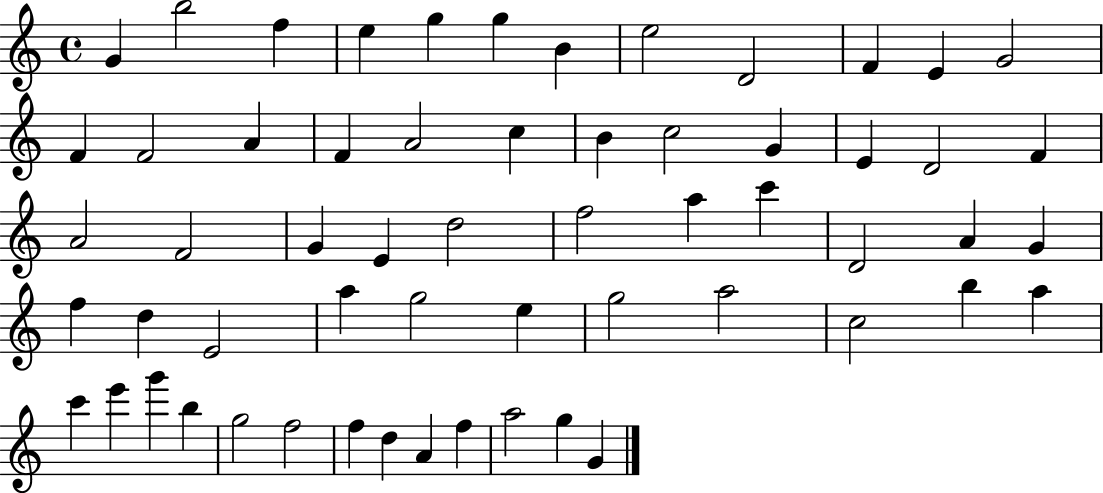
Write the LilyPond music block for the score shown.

{
  \clef treble
  \time 4/4
  \defaultTimeSignature
  \key c \major
  g'4 b''2 f''4 | e''4 g''4 g''4 b'4 | e''2 d'2 | f'4 e'4 g'2 | \break f'4 f'2 a'4 | f'4 a'2 c''4 | b'4 c''2 g'4 | e'4 d'2 f'4 | \break a'2 f'2 | g'4 e'4 d''2 | f''2 a''4 c'''4 | d'2 a'4 g'4 | \break f''4 d''4 e'2 | a''4 g''2 e''4 | g''2 a''2 | c''2 b''4 a''4 | \break c'''4 e'''4 g'''4 b''4 | g''2 f''2 | f''4 d''4 a'4 f''4 | a''2 g''4 g'4 | \break \bar "|."
}